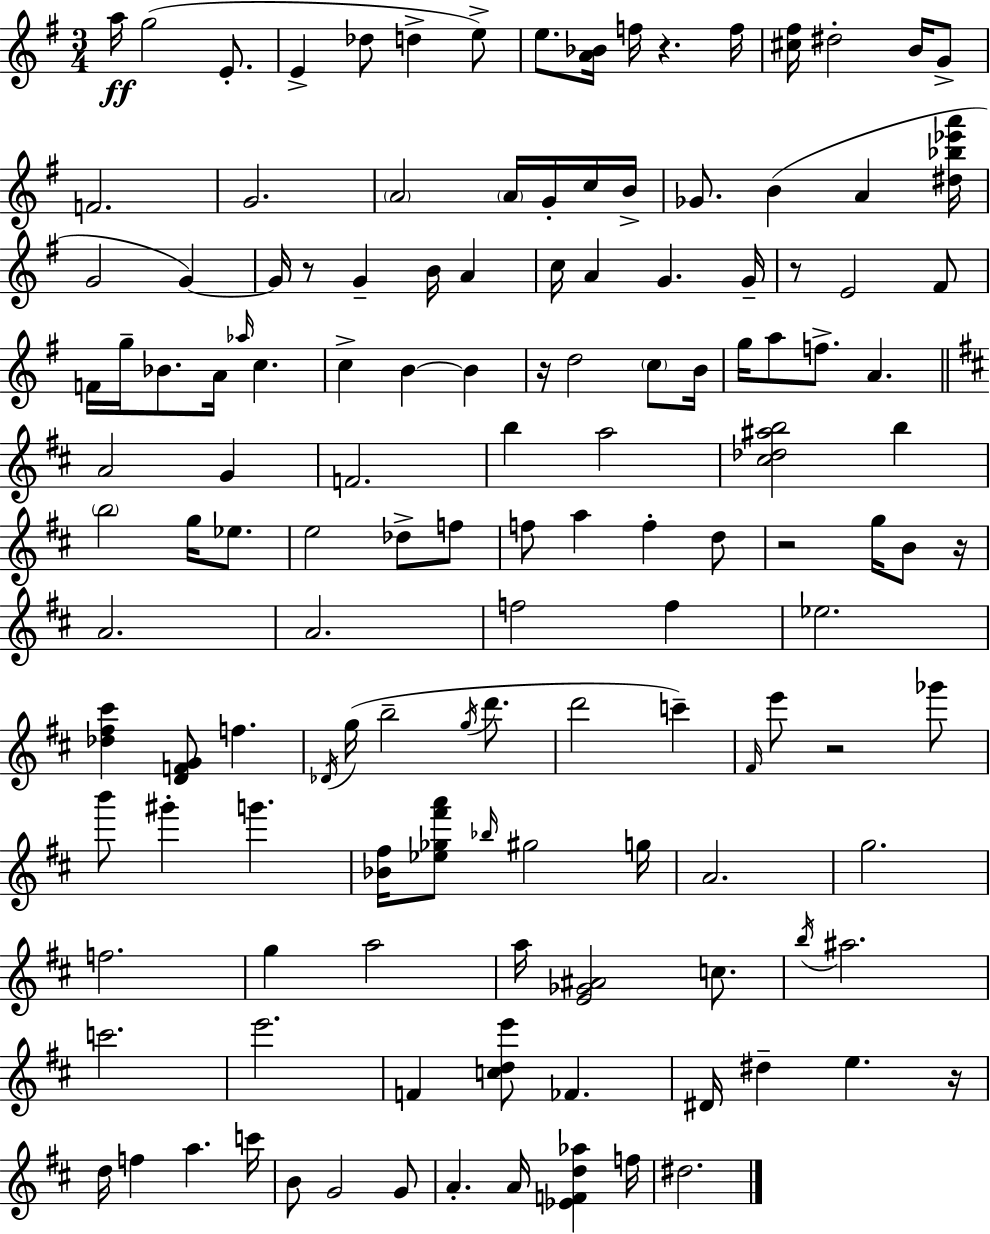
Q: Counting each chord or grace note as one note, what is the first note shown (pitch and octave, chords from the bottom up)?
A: A5